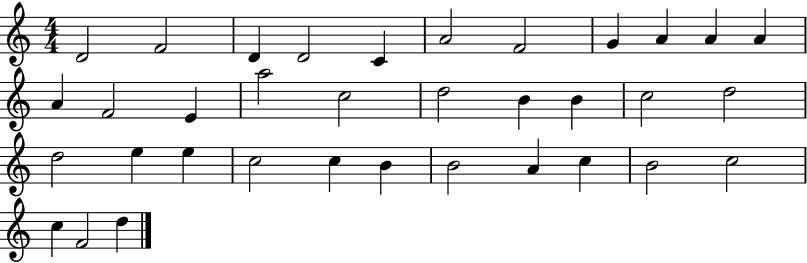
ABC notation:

X:1
T:
M:4/4
L:1/8
K:C
D4 F4 | D2 D4 C2 | A4 F4 | G2 A2 A2 A2 |
A2 F4 E2 | a4 c4 | d4 B2 B2 | c4 d4 |
d4 e2 e2 | c4 c2 B2 | B4 A2 c2 | B4 c4 |
c2 F4 d2 |]